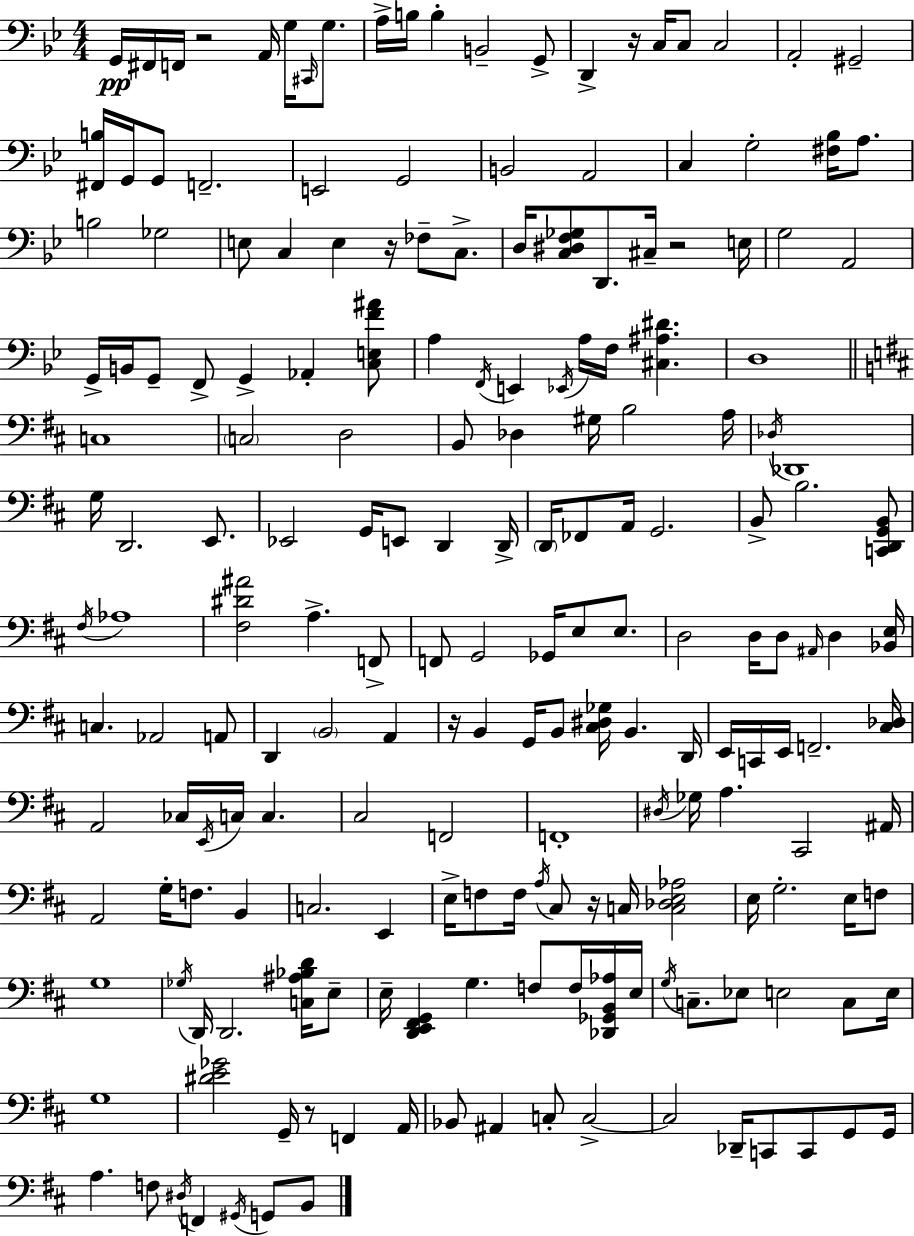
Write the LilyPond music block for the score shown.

{
  \clef bass
  \numericTimeSignature
  \time 4/4
  \key g \minor
  g,16\pp fis,16 f,16 r2 a,16 g16 \grace { cis,16 } g8. | a16-> b16 b4-. b,2-- g,8-> | d,4-> r16 c16 c8 c2 | a,2-. gis,2-- | \break <fis, b>16 g,16 g,8 f,2.-- | e,2 g,2 | b,2 a,2 | c4 g2-. <fis bes>16 a8. | \break b2 ges2 | e8 c4 e4 r16 fes8-- c8.-> | d16 <c dis f ges>8 d,8. cis16-- r2 e16 | g2 a,2 | \break g,16-> b,16 g,8-- f,8-> g,4-> aes,4-. <c e f' ais'>8 | a4 \acciaccatura { f,16 } e,4 \acciaccatura { ees,16 } a16 f16 <cis ais dis'>4. | d1 | \bar "||" \break \key b \minor c1 | \parenthesize c2 d2 | b,8 des4 gis16 b2 a16 | \acciaccatura { des16 } des,1 | \break g16 d,2. e,8. | ees,2 g,16 e,8 d,4 d,16-> | \parenthesize d,16 fes,8 a,16 g,2. | b,8-> b2. <c, d, g, b,>8 | \break \acciaccatura { fis16 } aes1 | <fis dis' ais'>2 a4.-> f,8-> | f,8 g,2 ges,16 e8 e8. | d2 d16 d8 \grace { ais,16 } d4 <bes, e>16 | \break c4. aes,2 a,8 | d,4 \parenthesize b,2 a,4 | r16 b,4 g,16 b,8 <cis dis ges>16 b,4. d,16 | e,16 c,16 e,16 f,2.-- <cis des>16 | \break a,2 ces16 \acciaccatura { e,16 } c16 c4. | cis2 f,2 | f,1-. | \acciaccatura { dis16 } ges16 a4. cis,2 ais,16 | \break a,2 g16-. f8. b,4 | c2. e,4 | e16-> f8 f16 \acciaccatura { a16 } cis8 r16 c16 <c des e aes>2 | e16 g2.-. e16 f8 | \break g1 | \acciaccatura { ges16 } d,16 d,2. <c ais bes d'>16 e8-- | e16-- <d, e, fis, g,>4 g4. f8 f16 <des, ges, b, aes>16 e16 | \acciaccatura { g16 } c8.-- ees8 e2 c8 e16 | \break g1 | <dis' e' ges'>2 g,16-- r8 f,4 a,16 | bes,8 ais,4 c8-. c2->~ | c2 des,16-- c,8 c,8 g,8 g,16 | \break a4. f8 \acciaccatura { dis16 } f,4 \acciaccatura { gis,16 } g,8 b,8 | \bar "|."
}